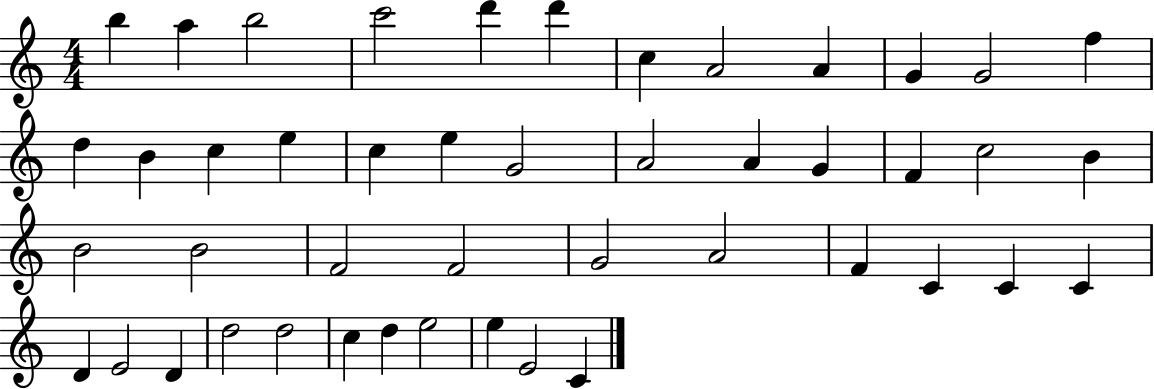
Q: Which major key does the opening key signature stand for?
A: C major